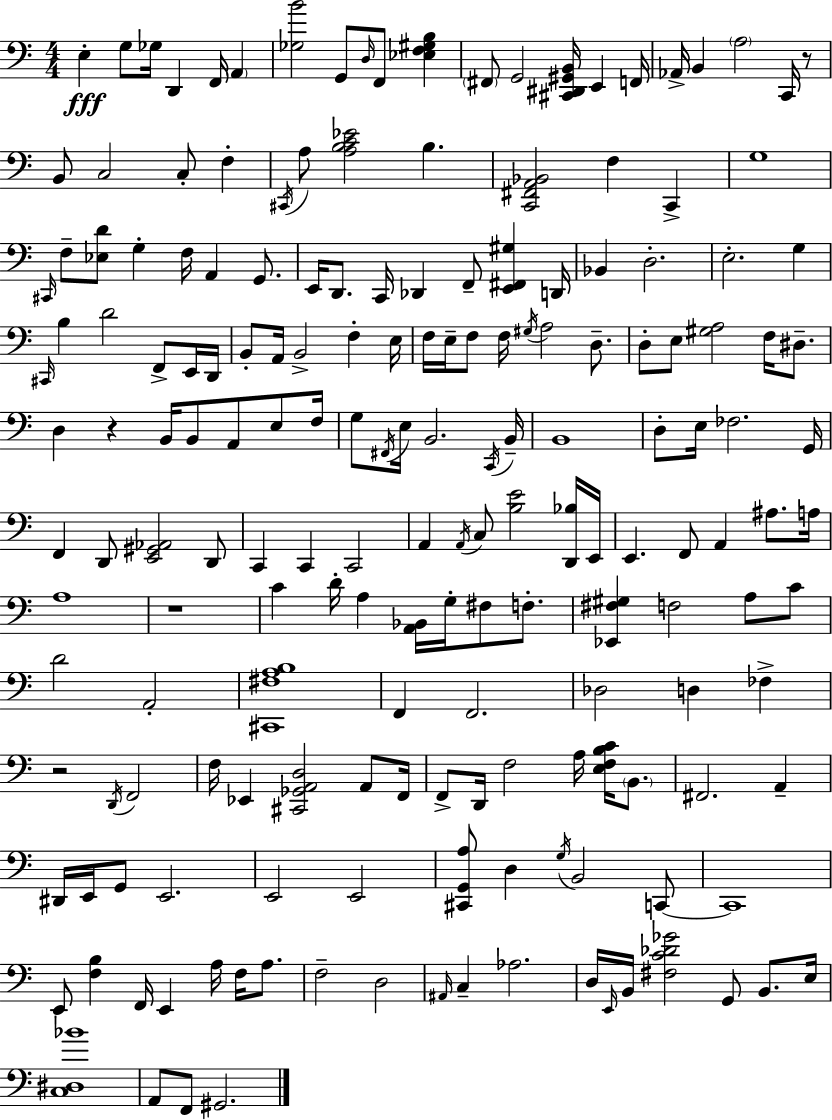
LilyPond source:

{
  \clef bass
  \numericTimeSignature
  \time 4/4
  \key a \minor
  e4-.\fff g8 ges16 d,4 f,16 \parenthesize a,4 | <ges b'>2 g,8 \grace { d16 } f,8 <ees f gis b>4 | \parenthesize fis,8 g,2 <cis, dis, gis, b,>16 e,4 f,16 | aes,16-> b,4 \parenthesize a2 c,16 r8 | \break b,8 c2 c8-. f4-. | \acciaccatura { cis,16 } a8 <a b c' ees'>2 b4. | <c, fis, a, bes,>2 f4 c,4-> | g1 | \break \grace { cis,16 } f8-- <ees d'>8 g4-. f16 a,4 g,8. | e,16 d,8. c,16 des,4 f,8-- <e, fis, gis>4 d,16 | bes,4 d2.-. | e2.-. g4 | \break \grace { cis,16 } b4 d'2 f,8-> e,16 d,16 | b,8-. a,16 b,2-> f4-. e16 | f16 e16-- f8 f16 \acciaccatura { gis16 } a2 d8.-- | d8-. e8 <gis a>2 f16 dis8.-- | \break d4 r4 b,16 b,8 a,8 e8 f16 | g8 \acciaccatura { fis,16 } e16 b,2. \acciaccatura { c,16 } b,16-- | b,1 | d8-. e16 fes2. g,16 | \break f,4 d,8 <e, gis, aes,>2 d,8 | c,4 c,4 c,2 | a,4 \acciaccatura { a,16 } c8 <b e'>2 <d, bes>16 e,16 | e,4. f,8 a,4 ais8. a16 | \break a1 | r1 | c'4 d'16-. a4 <a, bes,>16 g16-. fis8 f8.-. | <ees, fis gis>4 f2 a8 c'8 | \break d'2 a,2-. | <cis, fis a b>1 | f,4 f,2. | des2 d4 fes4-> | \break r2 \acciaccatura { d,16 } f,2 | f16 ees,4 <cis, ges, a, d>2 a,8 f,16 | f,8-> d,16 f2 a16 <e f b c'>16 \parenthesize b,8. | fis,2. a,4-- | \break dis,16 e,16 g,8 e,2. | e,2 e,2 | <cis, g, a>8 d4 \acciaccatura { g16 } b,2 c,8~ | c,1 | \break e,8 <f b>4 f,16 e,4 a16 f16 a8. | f2-- d2 | \grace { ais,16 } c4-- aes2. | d16 \grace { e,16 } b,16 <fis c' des' ges'>2 g,8 b,8. e16 | \break <c dis bes'>1 | a,8 f,8 gis,2. | \bar "|."
}